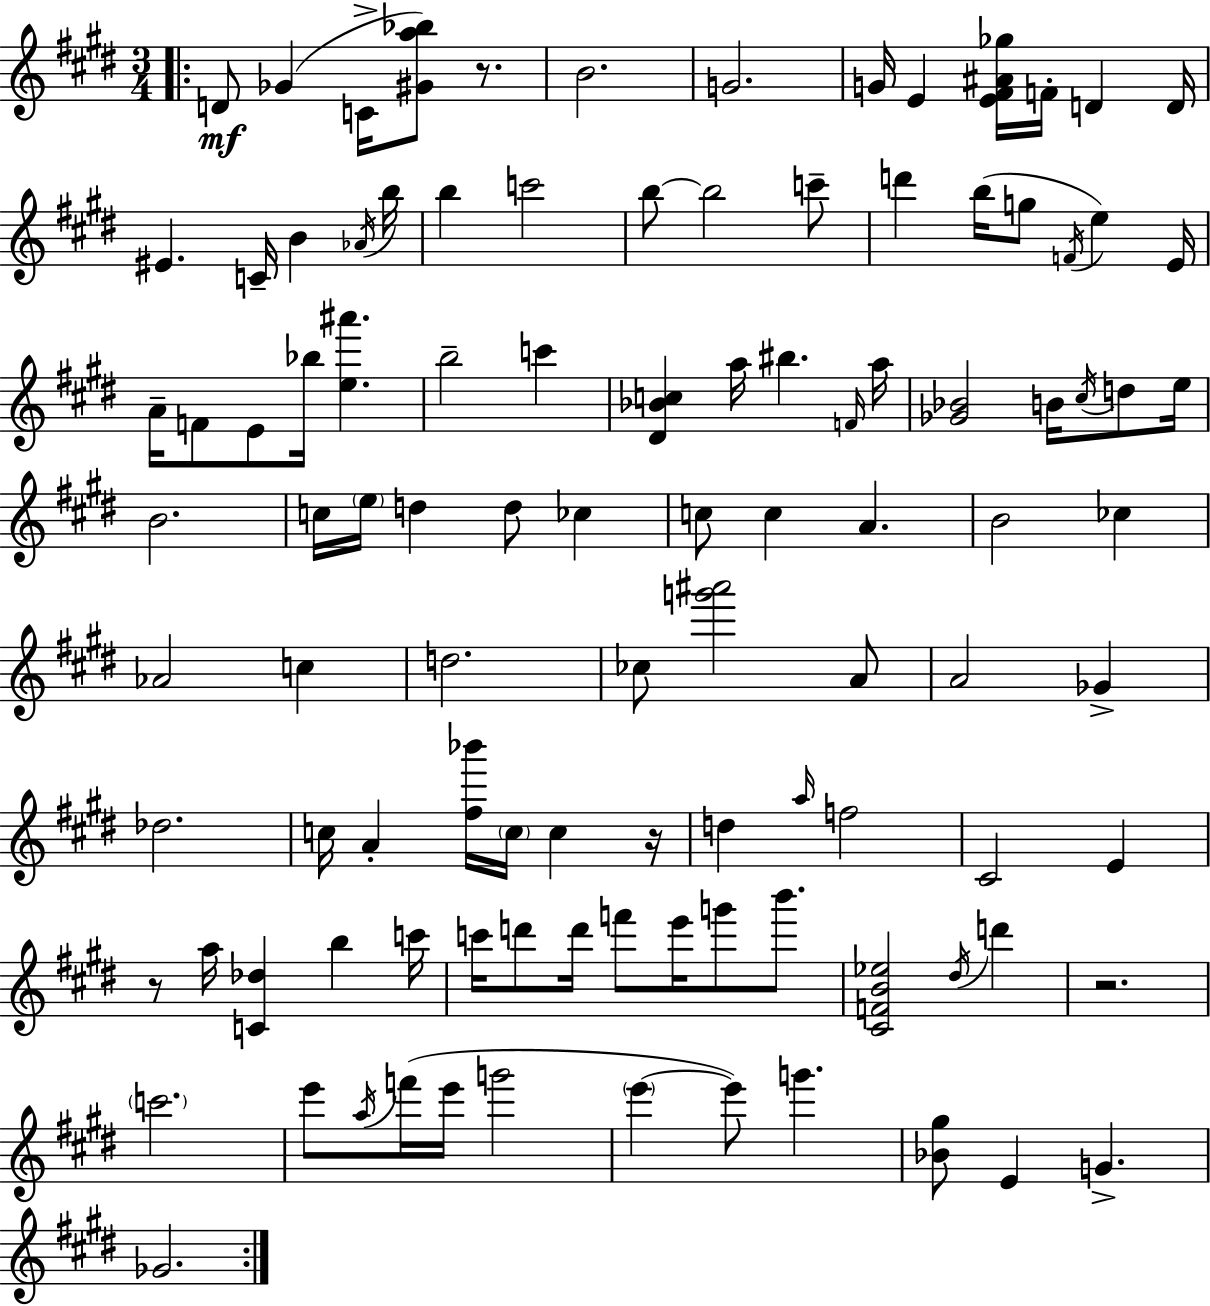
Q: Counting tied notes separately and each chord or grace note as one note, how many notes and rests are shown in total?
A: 106